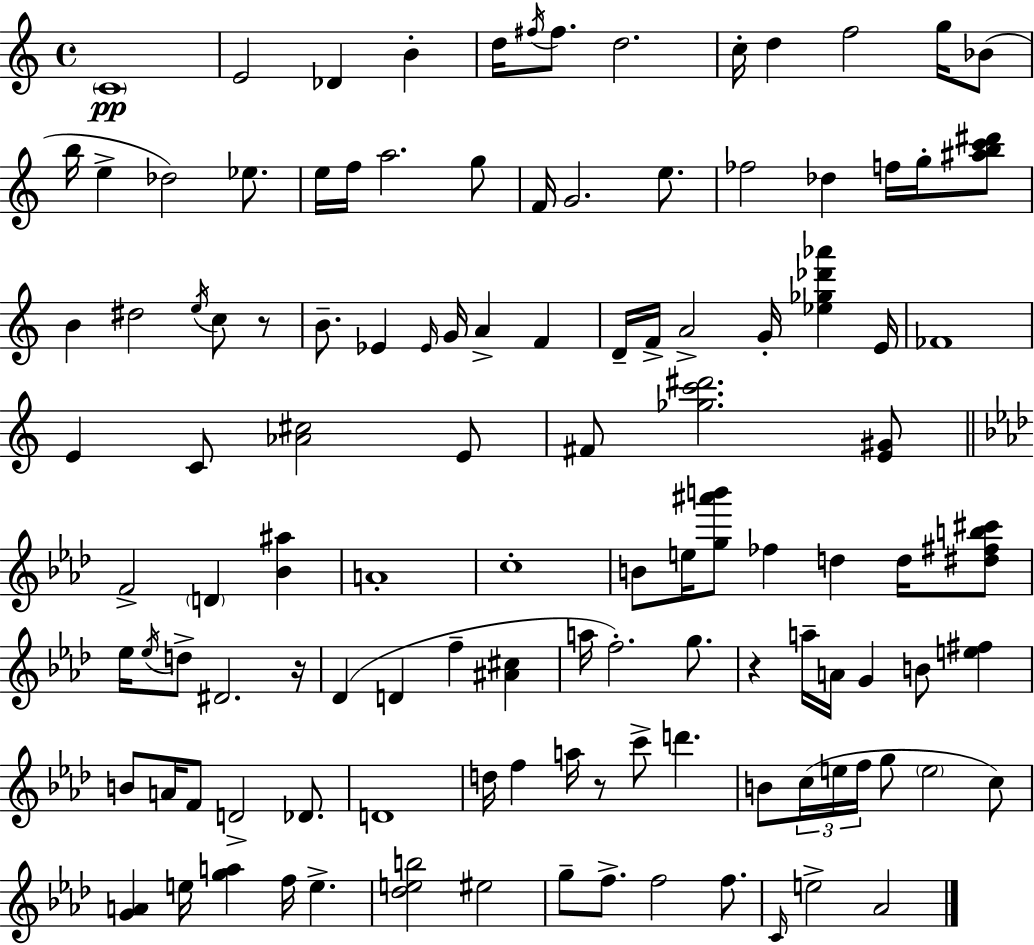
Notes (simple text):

C4/w E4/h Db4/q B4/q D5/s {F#5/s} F#5/e. D5/h. C5/s D5/q F5/h G5/s Bb4/e B5/s E5/q Db5/h Eb5/e. E5/s F5/s A5/h. G5/e F4/s G4/h. E5/e. Fb5/h Db5/q F5/s G5/s [A#5,B5,C6,D#6]/e B4/q D#5/h {E5/s} C5/e R/e B4/e. Eb4/q {Eb4/s} G4/s A4/q F4/q D4/s F4/s A4/h G4/s [Eb5,Gb5,Db6,Ab6]/q E4/s Fb4/w E4/q C4/e [Ab4,C#5]/h E4/e F#4/e [Gb5,C6,D#6]/h. [E4,G#4]/e F4/h D4/q [Bb4,A#5]/q A4/w C5/w B4/e E5/s [G5,A#6,B6]/e Fb5/q D5/q D5/s [D#5,F#5,B5,C#6]/e Eb5/s {Eb5/s} D5/e D#4/h. R/s Db4/q D4/q F5/q [A#4,C#5]/q A5/s F5/h. G5/e. R/q A5/s A4/s G4/q B4/e [E5,F#5]/q B4/e A4/s F4/e D4/h Db4/e. D4/w D5/s F5/q A5/s R/e C6/e D6/q. B4/e 3(C5/s E5/s F5/s) G5/e E5/h C5/e [G4,A4]/q E5/s [G5,A5]/q F5/s E5/q. [Db5,E5,B5]/h E#5/h G5/e F5/e. F5/h F5/e. {C4/s} E5/h Ab4/h